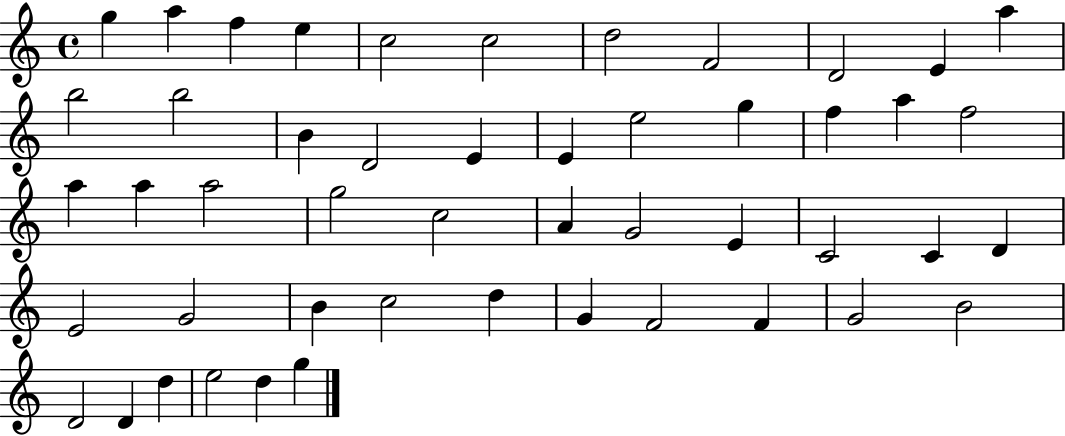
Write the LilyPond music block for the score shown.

{
  \clef treble
  \time 4/4
  \defaultTimeSignature
  \key c \major
  g''4 a''4 f''4 e''4 | c''2 c''2 | d''2 f'2 | d'2 e'4 a''4 | \break b''2 b''2 | b'4 d'2 e'4 | e'4 e''2 g''4 | f''4 a''4 f''2 | \break a''4 a''4 a''2 | g''2 c''2 | a'4 g'2 e'4 | c'2 c'4 d'4 | \break e'2 g'2 | b'4 c''2 d''4 | g'4 f'2 f'4 | g'2 b'2 | \break d'2 d'4 d''4 | e''2 d''4 g''4 | \bar "|."
}